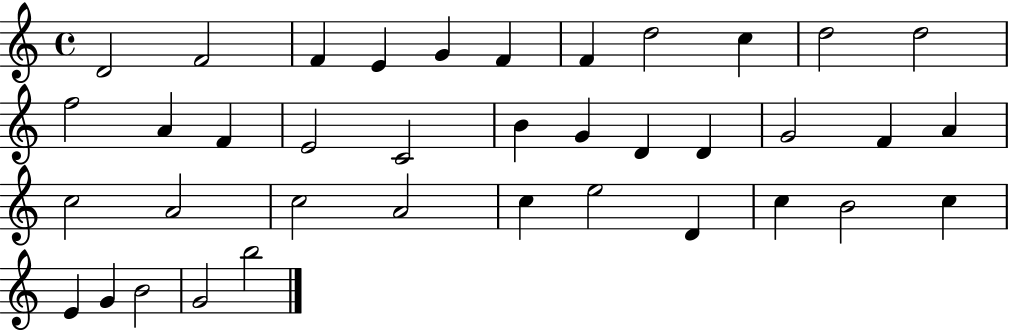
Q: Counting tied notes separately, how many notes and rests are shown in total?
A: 38